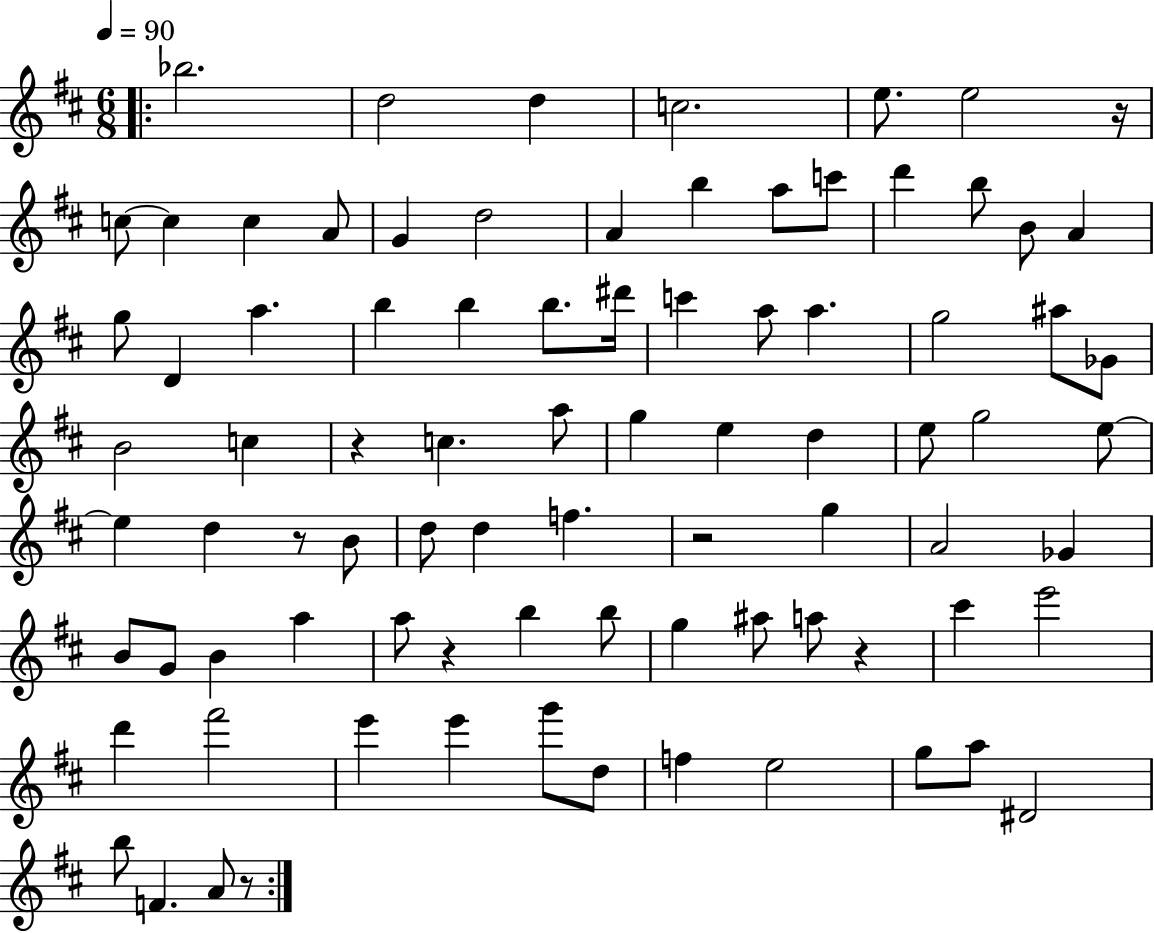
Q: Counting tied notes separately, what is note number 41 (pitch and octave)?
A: E5